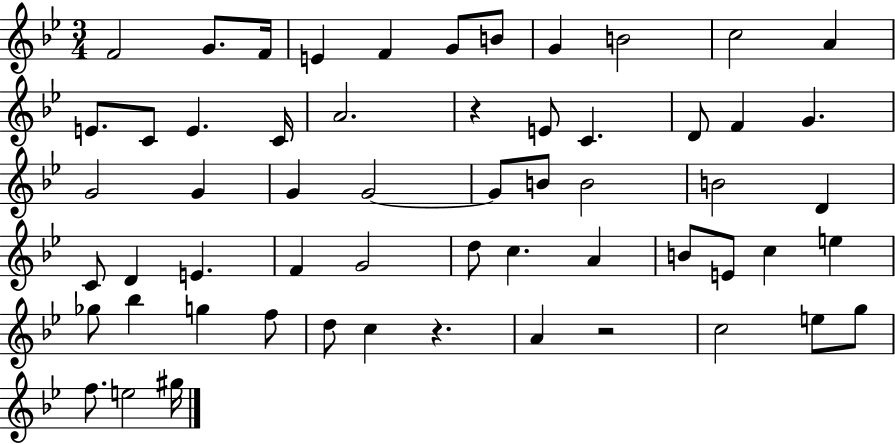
F4/h G4/e. F4/s E4/q F4/q G4/e B4/e G4/q B4/h C5/h A4/q E4/e. C4/e E4/q. C4/s A4/h. R/q E4/e C4/q. D4/e F4/q G4/q. G4/h G4/q G4/q G4/h G4/e B4/e B4/h B4/h D4/q C4/e D4/q E4/q. F4/q G4/h D5/e C5/q. A4/q B4/e E4/e C5/q E5/q Gb5/e Bb5/q G5/q F5/e D5/e C5/q R/q. A4/q R/h C5/h E5/e G5/e F5/e. E5/h G#5/s